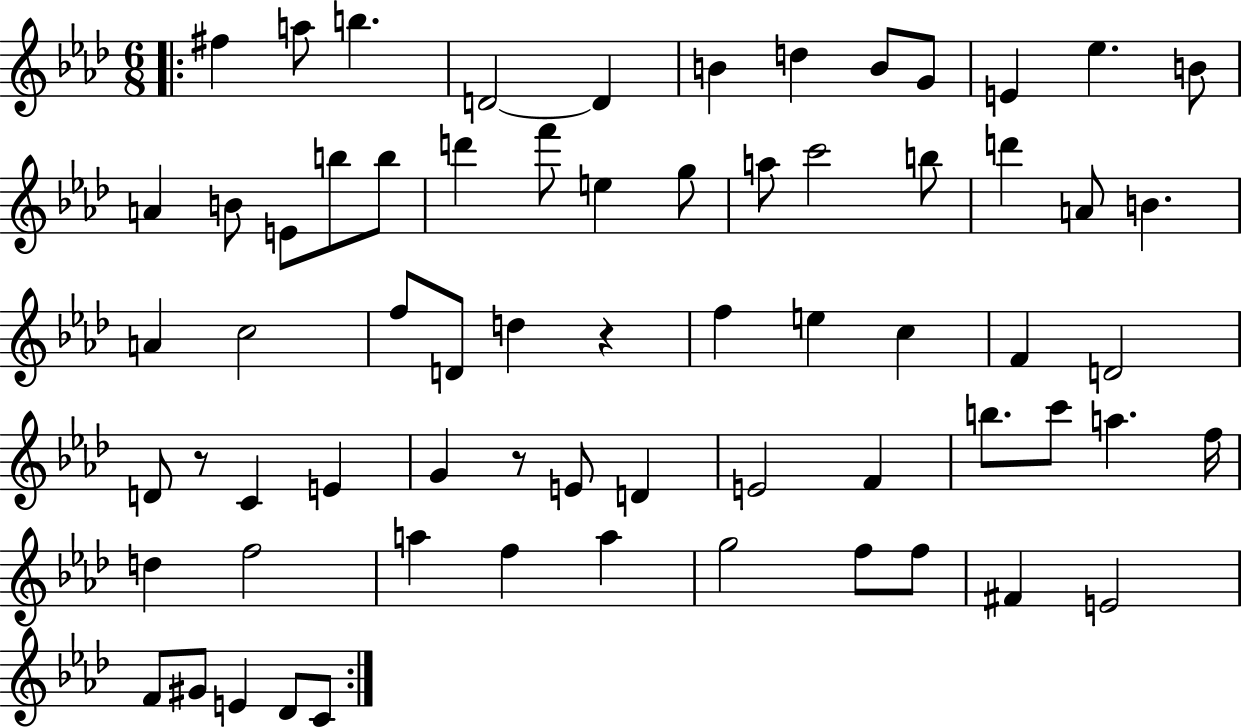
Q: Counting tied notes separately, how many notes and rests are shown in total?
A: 67